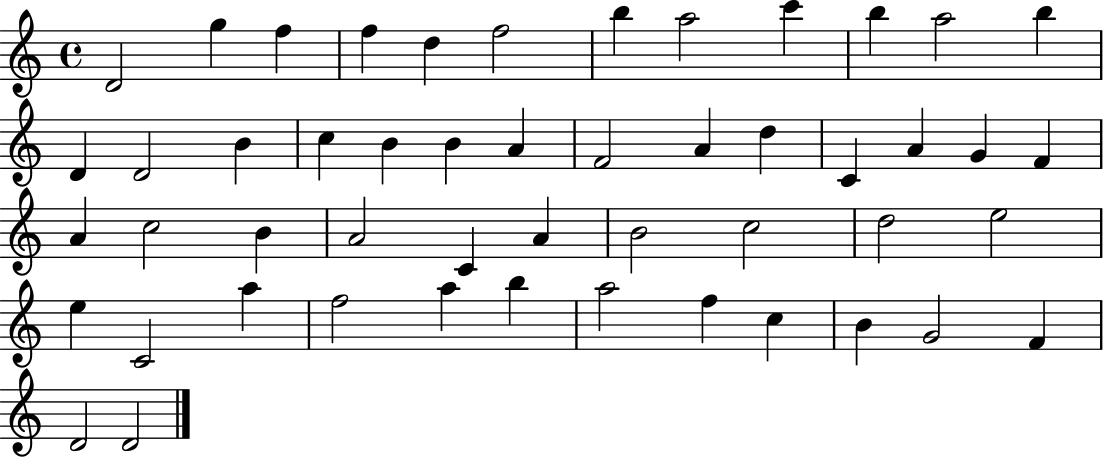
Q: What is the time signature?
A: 4/4